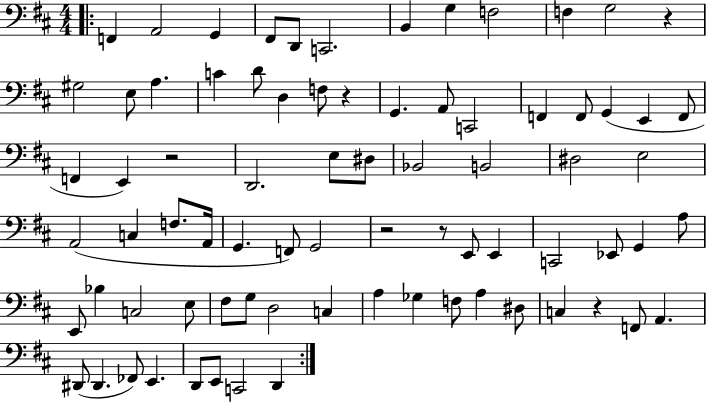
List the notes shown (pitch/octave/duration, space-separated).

F2/q A2/h G2/q F#2/e D2/e C2/h. B2/q G3/q F3/h F3/q G3/h R/q G#3/h E3/e A3/q. C4/q D4/e D3/q F3/e R/q G2/q. A2/e C2/h F2/q F2/e G2/q E2/q F2/e F2/q E2/q R/h D2/h. E3/e D#3/e Bb2/h B2/h D#3/h E3/h A2/h C3/q F3/e. A2/s G2/q. F2/e G2/h R/h R/e E2/e E2/q C2/h Eb2/e G2/q A3/e E2/e Bb3/q C3/h E3/e F#3/e G3/e D3/h C3/q A3/q Gb3/q F3/e A3/q D#3/e C3/q R/q F2/e A2/q. D#2/e D#2/q. Fb2/e E2/q. D2/e E2/e C2/h D2/q